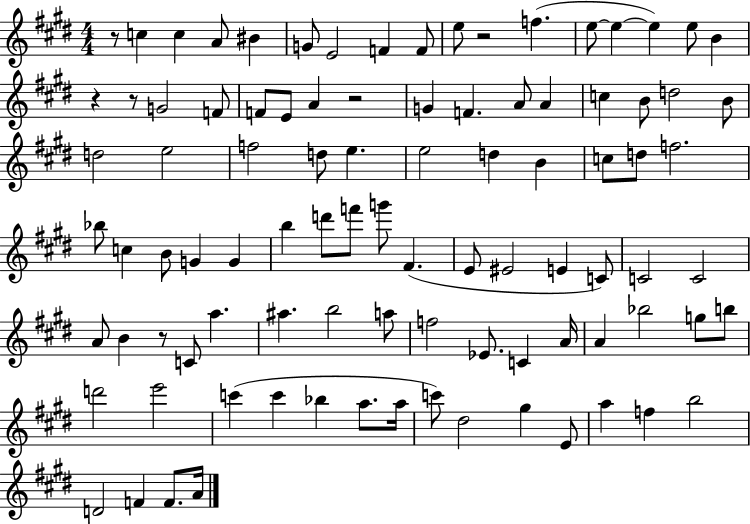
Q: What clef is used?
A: treble